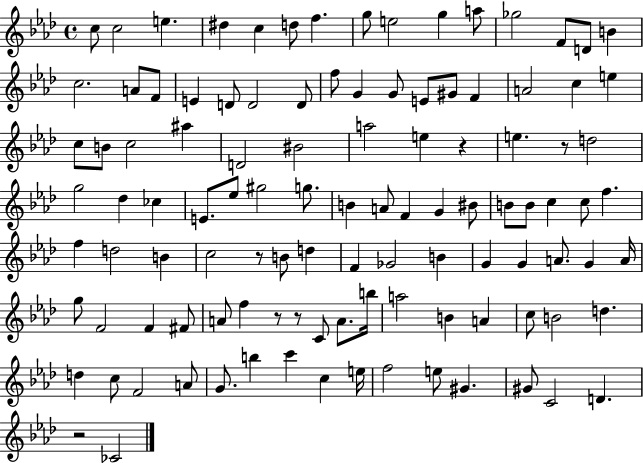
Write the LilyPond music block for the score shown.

{
  \clef treble
  \time 4/4
  \defaultTimeSignature
  \key aes \major
  c''8 c''2 e''4. | dis''4 c''4 d''8 f''4. | g''8 e''2 g''4 a''8 | ges''2 f'8 d'8 b'4 | \break c''2. a'8 f'8 | e'4 d'8 d'2 d'8 | f''8 g'4 g'8 e'8 gis'8 f'4 | a'2 c''4 e''4 | \break c''8 b'8 c''2 ais''4 | d'2 bis'2 | a''2 e''4 r4 | e''4. r8 d''2 | \break g''2 des''4 ces''4 | e'8. ees''8 gis''2 g''8. | b'4 a'8 f'4 g'4 bis'8 | b'8 b'8 c''4 c''8 f''4. | \break f''4 d''2 b'4 | c''2 r8 b'8 d''4 | f'4 ges'2 b'4 | g'4 g'4 a'8. g'4 a'16 | \break g''8 f'2 f'4 fis'8 | a'8 f''4 r8 r8 c'8 a'8. b''16 | a''2 b'4 a'4 | c''8 b'2 d''4. | \break d''4 c''8 f'2 a'8 | g'8. b''4 c'''4 c''4 e''16 | f''2 e''8 gis'4. | gis'8 c'2 d'4. | \break r2 ces'2 | \bar "|."
}